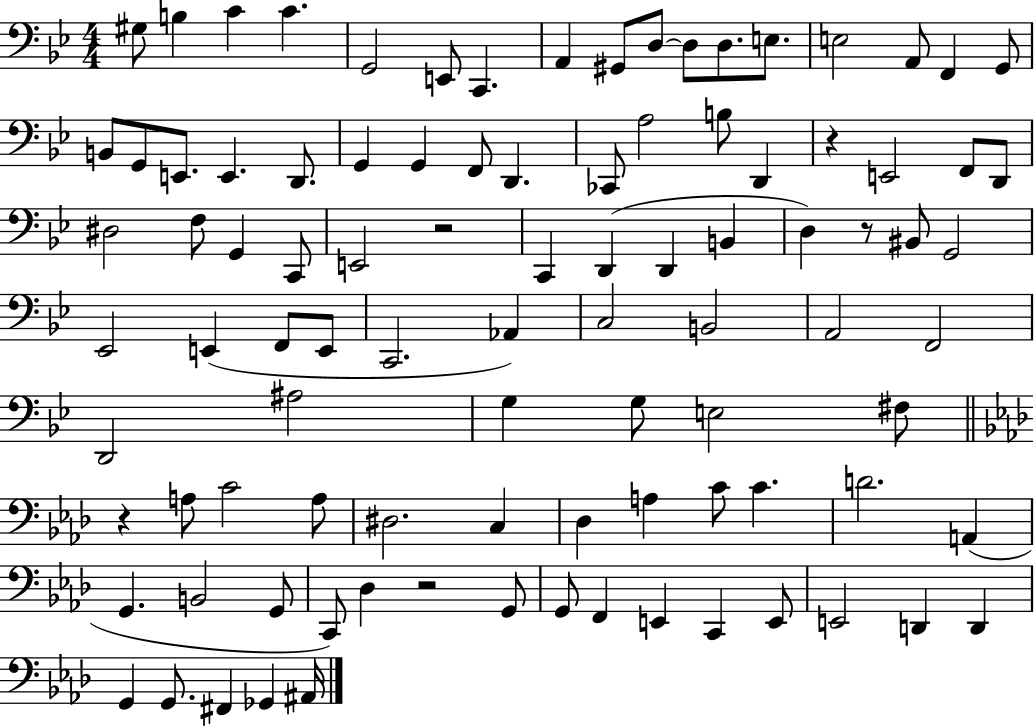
{
  \clef bass
  \numericTimeSignature
  \time 4/4
  \key bes \major
  gis8 b4 c'4 c'4. | g,2 e,8 c,4. | a,4 gis,8 d8~ d8 d8. e8. | e2 a,8 f,4 g,8 | \break b,8 g,8 e,8. e,4. d,8. | g,4 g,4 f,8 d,4. | ces,8 a2 b8 d,4 | r4 e,2 f,8 d,8 | \break dis2 f8 g,4 c,8 | e,2 r2 | c,4 d,4( d,4 b,4 | d4) r8 bis,8 g,2 | \break ees,2 e,4( f,8 e,8 | c,2. aes,4) | c2 b,2 | a,2 f,2 | \break d,2 ais2 | g4 g8 e2 fis8 | \bar "||" \break \key f \minor r4 a8 c'2 a8 | dis2. c4 | des4 a4 c'8 c'4. | d'2. a,4( | \break g,4. b,2 g,8 | c,8) des4 r2 g,8 | g,8 f,4 e,4 c,4 e,8 | e,2 d,4 d,4 | \break g,4 g,8. fis,4 ges,4 ais,16 | \bar "|."
}